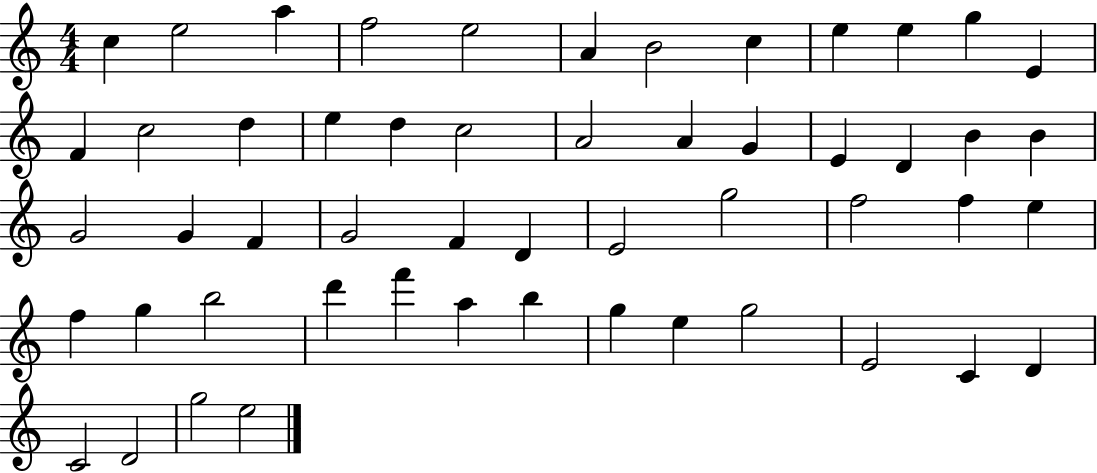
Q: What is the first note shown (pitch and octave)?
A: C5